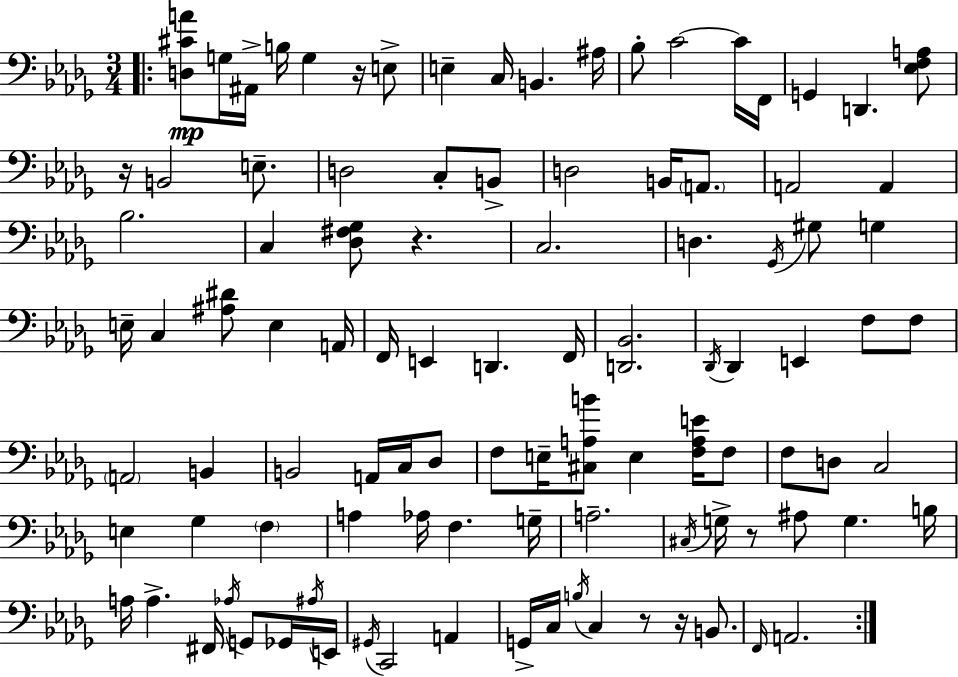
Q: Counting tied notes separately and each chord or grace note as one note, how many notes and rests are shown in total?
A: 102